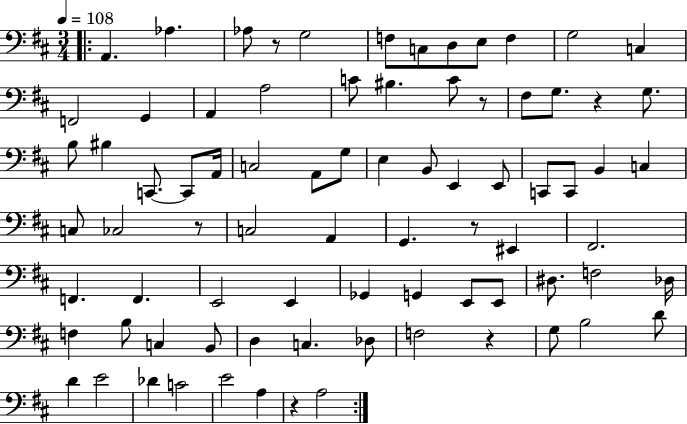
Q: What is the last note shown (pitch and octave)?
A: A3